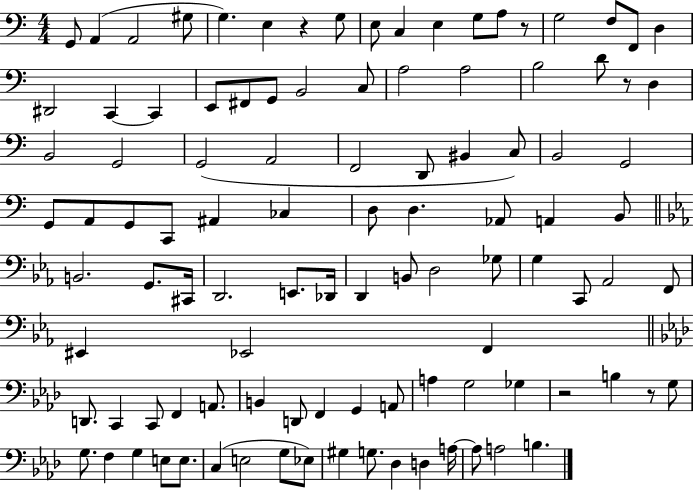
X:1
T:
M:4/4
L:1/8
K:C clef=bass
G,, (A,,2 A,,4 ^G, | G,3) E,2 z2 G, | E, C,2 E,2 G, A, z | G,4 F, F,, D,2 |
^D,,4 C,,2- C,,2 | E,, ^F,, G,, B,,4 C, | A,4 A,4 | B,4 D z D,2 |
B,,4 G,,4 | (G,,4 A,,4 | F,,4 D,, ^B,,2 C,) | B,,4 G,,4 |
G,, A,, G,, C,, ^A,,2 _C,2 | D, D,3 _A,, =A,,2 B,, ||
K:Eb clef=bass
=B,,6 G,,3/2 ^C,,/2 | D,,6 =E,,3/2 _D,,/2 | D,,2 =B,, D,4 _G, | G,2 C,, A,,4 F,, |
^E,,2 _E,,4 F,,2 ||
K:Ab clef=bass
=D,,3/2 C,,2 C,, F,,2 =A,,3/2 | =B,,2 =D,, F,,2 G,,2 =A,, | =A,2 G,4 _G,2 | z4 =B,2 z G, |
G,3/2 F,2 G,2 =E, =E,3/2 | (C,2 =E,4 G, _E,) | ^G,2 =G,3/2 D,2 =D,2 =A,/2- | =A, =A,4 =B,3 |]